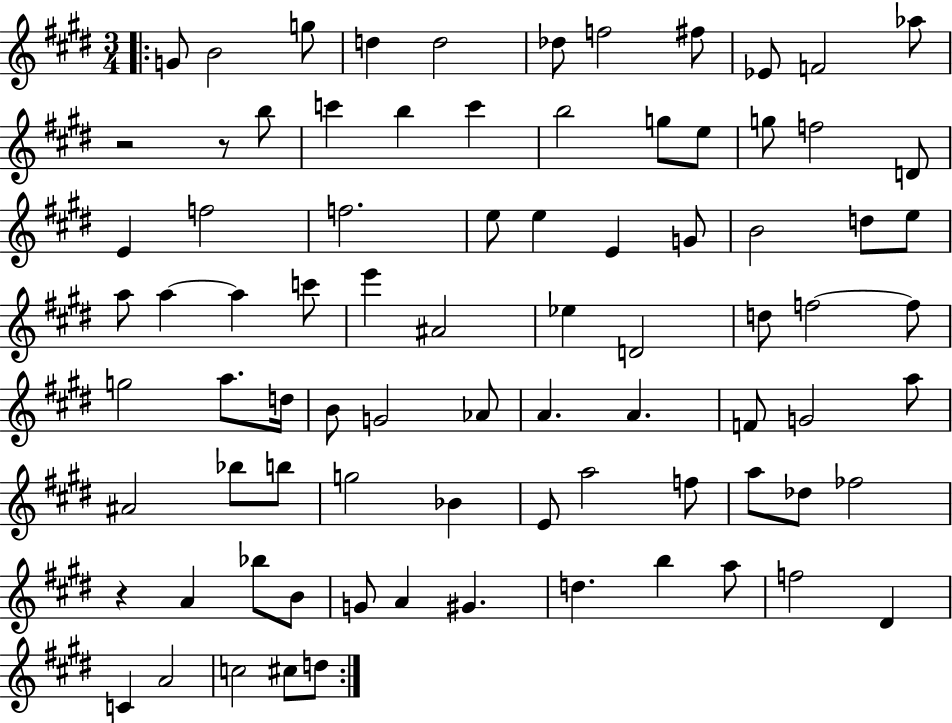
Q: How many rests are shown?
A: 3